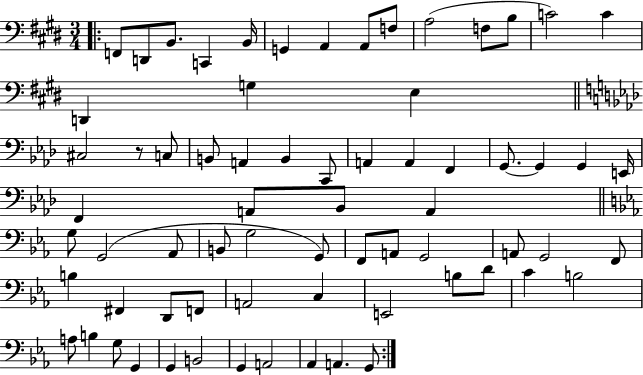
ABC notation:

X:1
T:
M:3/4
L:1/8
K:E clef=bass
|: =F,, =D,, B,,3/2 =C,,2 B,,/2 | =G,,2 A,,2 A,, =F, | (A,4 =F, B, | =C4) =C2 |
=D,,2 =G,2 E,2 ||
K:Ab clef=bass
^C,4 z =C, | =B,, =A,,2 =B,,2 C,, | =A,,2 =A,,2 F,,2 | G,,3/2- G,,2 G,,2 =E,,/2 |
F,,2 =A,, B,, =A,,2 ||
K:Eb clef=bass
G, (G,,4 A,, | =B,, G,4 G,,) | F,, =A,, G,,4 | =A,, G,,4 F,, |
=B,2 ^F,,2 D,, =F,, | =A,,4 C,2 | =E,,4 =B, D | C2 =B,4 |
=A, =B,2 G, G,,2 | G,,2 =B,,4 | G,,2 =A,,4 | A,,2 =A,,3 G,, :|